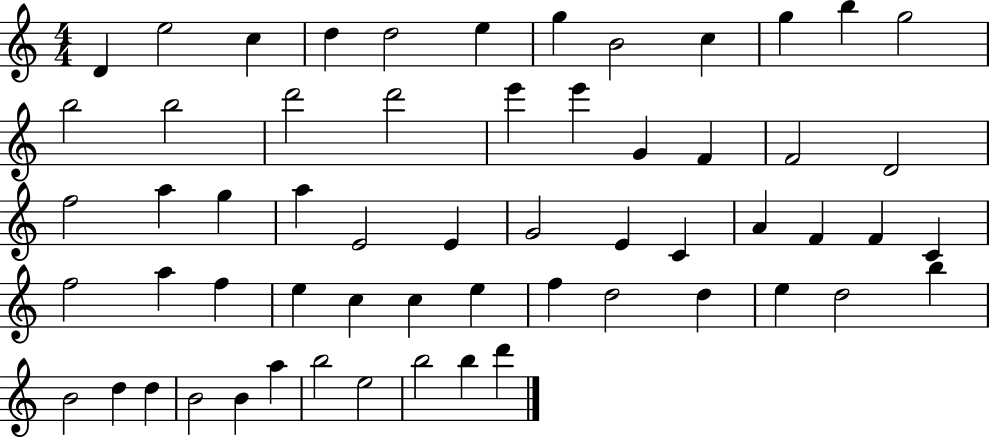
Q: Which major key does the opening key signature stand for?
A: C major